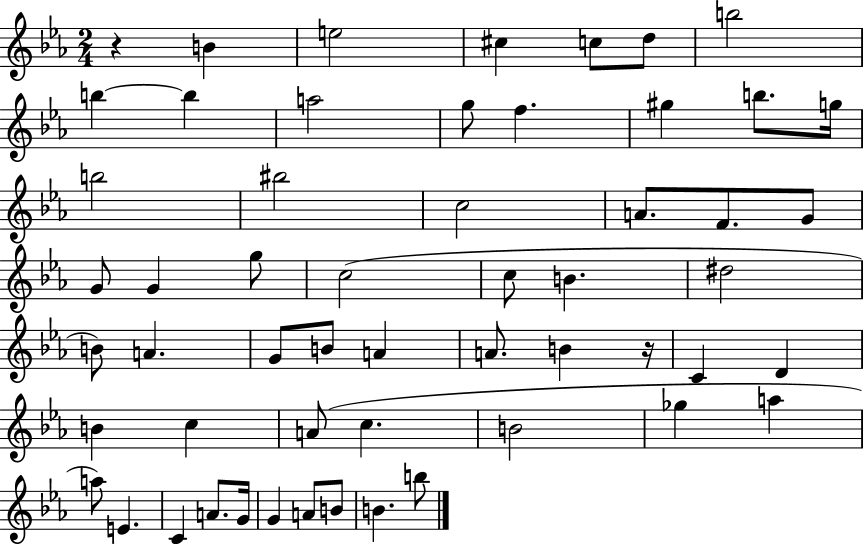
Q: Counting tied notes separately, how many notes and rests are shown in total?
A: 55